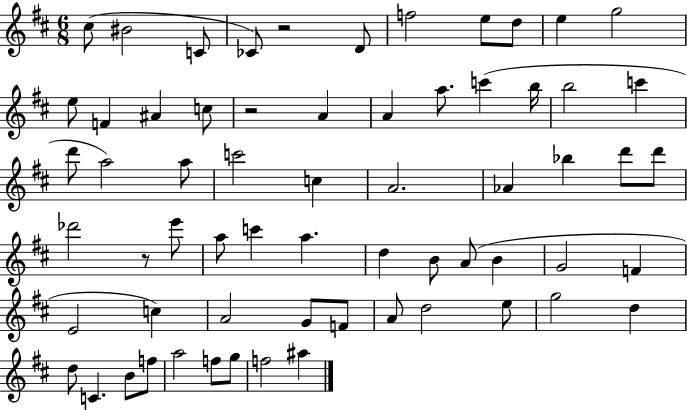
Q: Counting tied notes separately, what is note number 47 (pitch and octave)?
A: F4